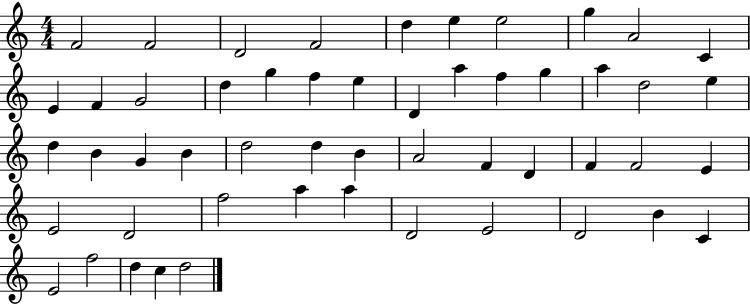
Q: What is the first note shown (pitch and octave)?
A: F4